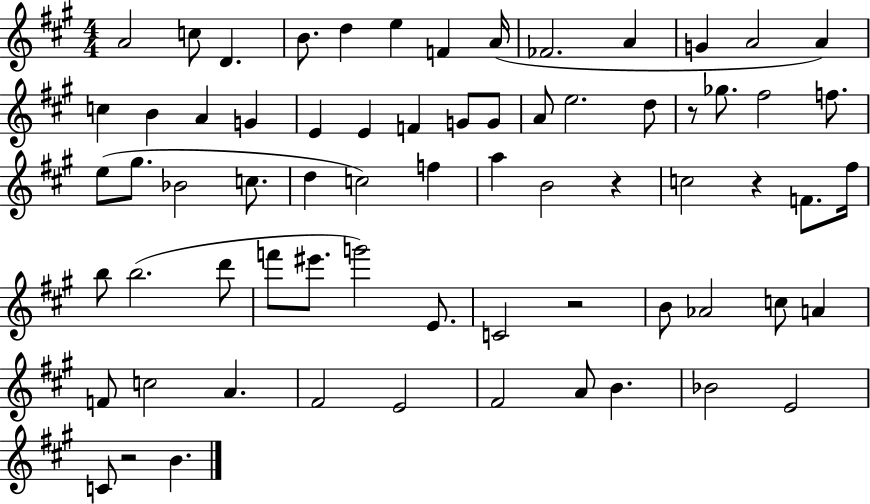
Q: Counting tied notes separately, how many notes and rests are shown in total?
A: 69